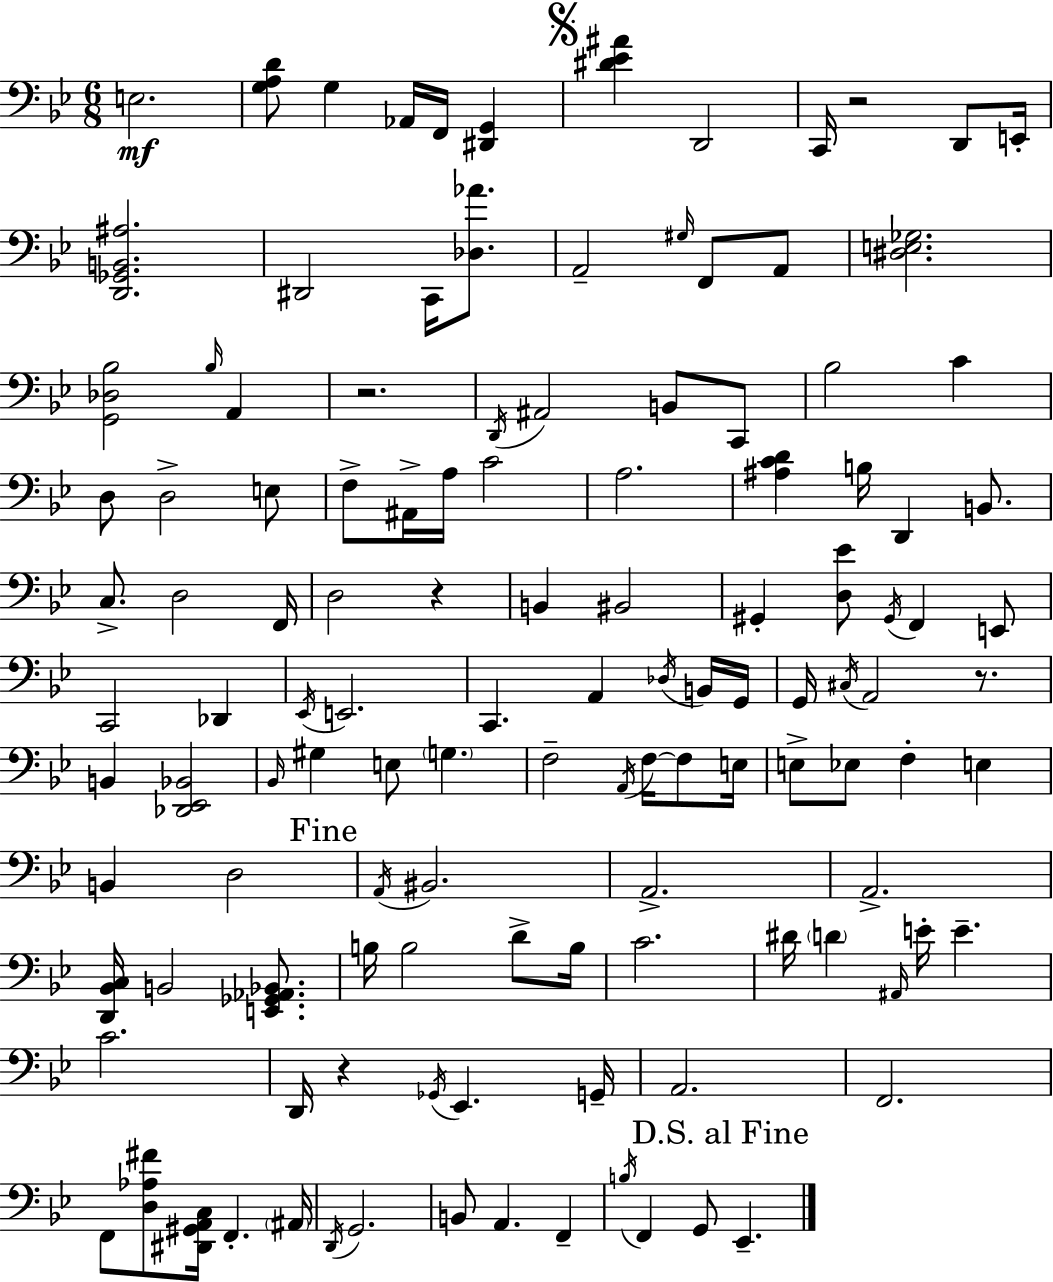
X:1
T:
M:6/8
L:1/8
K:Gm clef=bass
!mf!=E,6 | [G,A,D] G,2 _A,,/2 F,,/2 [^D,,G,,]2 !segno!| [^DE^A]2 =D,,4 | C,,/2 z4 D,, .=E,,/2 |
[D,,_G,,=B,,^A,]6 | ^D,,4 C,,/2 [_D,_A]3/2 | !tenuto!A,,4 {^G,/2} F,, A,, | [^D,=E,_G,]6 |
[G,,_D,B,]4 {B,/2} A,,2 | z6 | {/D,,/2} ^A,,4 =B,, C,, | B,4 C2 |
D, !accent!D,4 =E, | !accent!F, !accent!^A,,/2 =A,/2 C4 | A,6 | [^A,CD]2 =B,/2 D,,2 =B,,3/2 |
!accent!C,3/2 D,4 F,,/2 | D,4 z2 | =B,,2 ^B,,4 | .^G,,2 [D,E] {/^G,,/2} F,,2 =E,, |
C,,4 _D,,2 | {/E,,/2} =E,,6 | C,,3 A,,2 {/_D,/2} =B,,/2 G,,/2 | G,,/2 {/^C,/2} A,,4 z3/2 |
=B,,2 [_D,,E,,_B,,]4 | {B,,/2} ^G,2 =E, =G,3 | !tenuto!F,4 {/A,,/2} F,/2- F, =E,/2 | !accent!=E, _E, .F,2 =E,2 |
=B,,2 D,4 "^Fine"| {/A,,/2} ^B,,6 | !accent!A,,6 | !accent!A,,6 |
[D,,B,,C,]/2 =B,,4 [=E,,_G,,_A,,_B,,]3/2 | =B,/2 =B,4 !accent!D =B,/2 | C6 | ^D/2 =D2 {^A,,/2} .=E/2 !tenuto!=E3 |
C6 | D,,/2 z2 {/_G,,/2} E,,3 !tenuto!=G,,/2 | A,,6 | F,,6 |
F,, [D,_A,^F] [^D,,^G,,=A,,C,]/2 .=F,,3 ^A,,/2 | {/D,,/2} G,,6 | =B,, A,,3 !tenuto!F,,2 | {/=B,/2} F,,2 G,, !tenuto!E,,3 "^D.S. al Fine"|]